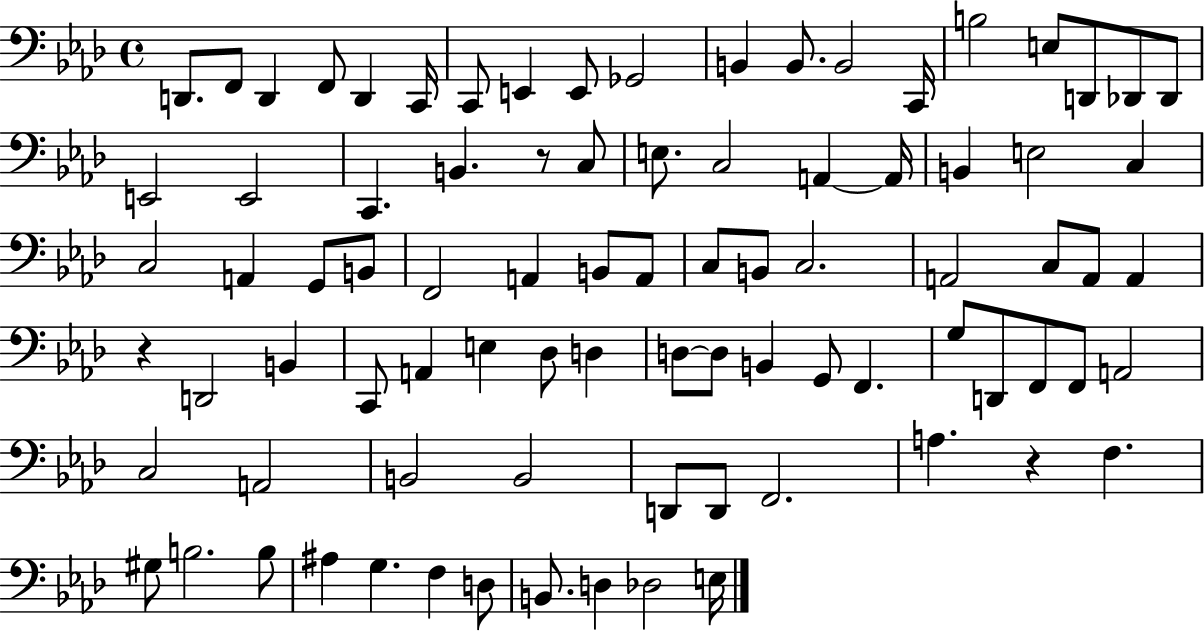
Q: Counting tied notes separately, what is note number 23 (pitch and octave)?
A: B2